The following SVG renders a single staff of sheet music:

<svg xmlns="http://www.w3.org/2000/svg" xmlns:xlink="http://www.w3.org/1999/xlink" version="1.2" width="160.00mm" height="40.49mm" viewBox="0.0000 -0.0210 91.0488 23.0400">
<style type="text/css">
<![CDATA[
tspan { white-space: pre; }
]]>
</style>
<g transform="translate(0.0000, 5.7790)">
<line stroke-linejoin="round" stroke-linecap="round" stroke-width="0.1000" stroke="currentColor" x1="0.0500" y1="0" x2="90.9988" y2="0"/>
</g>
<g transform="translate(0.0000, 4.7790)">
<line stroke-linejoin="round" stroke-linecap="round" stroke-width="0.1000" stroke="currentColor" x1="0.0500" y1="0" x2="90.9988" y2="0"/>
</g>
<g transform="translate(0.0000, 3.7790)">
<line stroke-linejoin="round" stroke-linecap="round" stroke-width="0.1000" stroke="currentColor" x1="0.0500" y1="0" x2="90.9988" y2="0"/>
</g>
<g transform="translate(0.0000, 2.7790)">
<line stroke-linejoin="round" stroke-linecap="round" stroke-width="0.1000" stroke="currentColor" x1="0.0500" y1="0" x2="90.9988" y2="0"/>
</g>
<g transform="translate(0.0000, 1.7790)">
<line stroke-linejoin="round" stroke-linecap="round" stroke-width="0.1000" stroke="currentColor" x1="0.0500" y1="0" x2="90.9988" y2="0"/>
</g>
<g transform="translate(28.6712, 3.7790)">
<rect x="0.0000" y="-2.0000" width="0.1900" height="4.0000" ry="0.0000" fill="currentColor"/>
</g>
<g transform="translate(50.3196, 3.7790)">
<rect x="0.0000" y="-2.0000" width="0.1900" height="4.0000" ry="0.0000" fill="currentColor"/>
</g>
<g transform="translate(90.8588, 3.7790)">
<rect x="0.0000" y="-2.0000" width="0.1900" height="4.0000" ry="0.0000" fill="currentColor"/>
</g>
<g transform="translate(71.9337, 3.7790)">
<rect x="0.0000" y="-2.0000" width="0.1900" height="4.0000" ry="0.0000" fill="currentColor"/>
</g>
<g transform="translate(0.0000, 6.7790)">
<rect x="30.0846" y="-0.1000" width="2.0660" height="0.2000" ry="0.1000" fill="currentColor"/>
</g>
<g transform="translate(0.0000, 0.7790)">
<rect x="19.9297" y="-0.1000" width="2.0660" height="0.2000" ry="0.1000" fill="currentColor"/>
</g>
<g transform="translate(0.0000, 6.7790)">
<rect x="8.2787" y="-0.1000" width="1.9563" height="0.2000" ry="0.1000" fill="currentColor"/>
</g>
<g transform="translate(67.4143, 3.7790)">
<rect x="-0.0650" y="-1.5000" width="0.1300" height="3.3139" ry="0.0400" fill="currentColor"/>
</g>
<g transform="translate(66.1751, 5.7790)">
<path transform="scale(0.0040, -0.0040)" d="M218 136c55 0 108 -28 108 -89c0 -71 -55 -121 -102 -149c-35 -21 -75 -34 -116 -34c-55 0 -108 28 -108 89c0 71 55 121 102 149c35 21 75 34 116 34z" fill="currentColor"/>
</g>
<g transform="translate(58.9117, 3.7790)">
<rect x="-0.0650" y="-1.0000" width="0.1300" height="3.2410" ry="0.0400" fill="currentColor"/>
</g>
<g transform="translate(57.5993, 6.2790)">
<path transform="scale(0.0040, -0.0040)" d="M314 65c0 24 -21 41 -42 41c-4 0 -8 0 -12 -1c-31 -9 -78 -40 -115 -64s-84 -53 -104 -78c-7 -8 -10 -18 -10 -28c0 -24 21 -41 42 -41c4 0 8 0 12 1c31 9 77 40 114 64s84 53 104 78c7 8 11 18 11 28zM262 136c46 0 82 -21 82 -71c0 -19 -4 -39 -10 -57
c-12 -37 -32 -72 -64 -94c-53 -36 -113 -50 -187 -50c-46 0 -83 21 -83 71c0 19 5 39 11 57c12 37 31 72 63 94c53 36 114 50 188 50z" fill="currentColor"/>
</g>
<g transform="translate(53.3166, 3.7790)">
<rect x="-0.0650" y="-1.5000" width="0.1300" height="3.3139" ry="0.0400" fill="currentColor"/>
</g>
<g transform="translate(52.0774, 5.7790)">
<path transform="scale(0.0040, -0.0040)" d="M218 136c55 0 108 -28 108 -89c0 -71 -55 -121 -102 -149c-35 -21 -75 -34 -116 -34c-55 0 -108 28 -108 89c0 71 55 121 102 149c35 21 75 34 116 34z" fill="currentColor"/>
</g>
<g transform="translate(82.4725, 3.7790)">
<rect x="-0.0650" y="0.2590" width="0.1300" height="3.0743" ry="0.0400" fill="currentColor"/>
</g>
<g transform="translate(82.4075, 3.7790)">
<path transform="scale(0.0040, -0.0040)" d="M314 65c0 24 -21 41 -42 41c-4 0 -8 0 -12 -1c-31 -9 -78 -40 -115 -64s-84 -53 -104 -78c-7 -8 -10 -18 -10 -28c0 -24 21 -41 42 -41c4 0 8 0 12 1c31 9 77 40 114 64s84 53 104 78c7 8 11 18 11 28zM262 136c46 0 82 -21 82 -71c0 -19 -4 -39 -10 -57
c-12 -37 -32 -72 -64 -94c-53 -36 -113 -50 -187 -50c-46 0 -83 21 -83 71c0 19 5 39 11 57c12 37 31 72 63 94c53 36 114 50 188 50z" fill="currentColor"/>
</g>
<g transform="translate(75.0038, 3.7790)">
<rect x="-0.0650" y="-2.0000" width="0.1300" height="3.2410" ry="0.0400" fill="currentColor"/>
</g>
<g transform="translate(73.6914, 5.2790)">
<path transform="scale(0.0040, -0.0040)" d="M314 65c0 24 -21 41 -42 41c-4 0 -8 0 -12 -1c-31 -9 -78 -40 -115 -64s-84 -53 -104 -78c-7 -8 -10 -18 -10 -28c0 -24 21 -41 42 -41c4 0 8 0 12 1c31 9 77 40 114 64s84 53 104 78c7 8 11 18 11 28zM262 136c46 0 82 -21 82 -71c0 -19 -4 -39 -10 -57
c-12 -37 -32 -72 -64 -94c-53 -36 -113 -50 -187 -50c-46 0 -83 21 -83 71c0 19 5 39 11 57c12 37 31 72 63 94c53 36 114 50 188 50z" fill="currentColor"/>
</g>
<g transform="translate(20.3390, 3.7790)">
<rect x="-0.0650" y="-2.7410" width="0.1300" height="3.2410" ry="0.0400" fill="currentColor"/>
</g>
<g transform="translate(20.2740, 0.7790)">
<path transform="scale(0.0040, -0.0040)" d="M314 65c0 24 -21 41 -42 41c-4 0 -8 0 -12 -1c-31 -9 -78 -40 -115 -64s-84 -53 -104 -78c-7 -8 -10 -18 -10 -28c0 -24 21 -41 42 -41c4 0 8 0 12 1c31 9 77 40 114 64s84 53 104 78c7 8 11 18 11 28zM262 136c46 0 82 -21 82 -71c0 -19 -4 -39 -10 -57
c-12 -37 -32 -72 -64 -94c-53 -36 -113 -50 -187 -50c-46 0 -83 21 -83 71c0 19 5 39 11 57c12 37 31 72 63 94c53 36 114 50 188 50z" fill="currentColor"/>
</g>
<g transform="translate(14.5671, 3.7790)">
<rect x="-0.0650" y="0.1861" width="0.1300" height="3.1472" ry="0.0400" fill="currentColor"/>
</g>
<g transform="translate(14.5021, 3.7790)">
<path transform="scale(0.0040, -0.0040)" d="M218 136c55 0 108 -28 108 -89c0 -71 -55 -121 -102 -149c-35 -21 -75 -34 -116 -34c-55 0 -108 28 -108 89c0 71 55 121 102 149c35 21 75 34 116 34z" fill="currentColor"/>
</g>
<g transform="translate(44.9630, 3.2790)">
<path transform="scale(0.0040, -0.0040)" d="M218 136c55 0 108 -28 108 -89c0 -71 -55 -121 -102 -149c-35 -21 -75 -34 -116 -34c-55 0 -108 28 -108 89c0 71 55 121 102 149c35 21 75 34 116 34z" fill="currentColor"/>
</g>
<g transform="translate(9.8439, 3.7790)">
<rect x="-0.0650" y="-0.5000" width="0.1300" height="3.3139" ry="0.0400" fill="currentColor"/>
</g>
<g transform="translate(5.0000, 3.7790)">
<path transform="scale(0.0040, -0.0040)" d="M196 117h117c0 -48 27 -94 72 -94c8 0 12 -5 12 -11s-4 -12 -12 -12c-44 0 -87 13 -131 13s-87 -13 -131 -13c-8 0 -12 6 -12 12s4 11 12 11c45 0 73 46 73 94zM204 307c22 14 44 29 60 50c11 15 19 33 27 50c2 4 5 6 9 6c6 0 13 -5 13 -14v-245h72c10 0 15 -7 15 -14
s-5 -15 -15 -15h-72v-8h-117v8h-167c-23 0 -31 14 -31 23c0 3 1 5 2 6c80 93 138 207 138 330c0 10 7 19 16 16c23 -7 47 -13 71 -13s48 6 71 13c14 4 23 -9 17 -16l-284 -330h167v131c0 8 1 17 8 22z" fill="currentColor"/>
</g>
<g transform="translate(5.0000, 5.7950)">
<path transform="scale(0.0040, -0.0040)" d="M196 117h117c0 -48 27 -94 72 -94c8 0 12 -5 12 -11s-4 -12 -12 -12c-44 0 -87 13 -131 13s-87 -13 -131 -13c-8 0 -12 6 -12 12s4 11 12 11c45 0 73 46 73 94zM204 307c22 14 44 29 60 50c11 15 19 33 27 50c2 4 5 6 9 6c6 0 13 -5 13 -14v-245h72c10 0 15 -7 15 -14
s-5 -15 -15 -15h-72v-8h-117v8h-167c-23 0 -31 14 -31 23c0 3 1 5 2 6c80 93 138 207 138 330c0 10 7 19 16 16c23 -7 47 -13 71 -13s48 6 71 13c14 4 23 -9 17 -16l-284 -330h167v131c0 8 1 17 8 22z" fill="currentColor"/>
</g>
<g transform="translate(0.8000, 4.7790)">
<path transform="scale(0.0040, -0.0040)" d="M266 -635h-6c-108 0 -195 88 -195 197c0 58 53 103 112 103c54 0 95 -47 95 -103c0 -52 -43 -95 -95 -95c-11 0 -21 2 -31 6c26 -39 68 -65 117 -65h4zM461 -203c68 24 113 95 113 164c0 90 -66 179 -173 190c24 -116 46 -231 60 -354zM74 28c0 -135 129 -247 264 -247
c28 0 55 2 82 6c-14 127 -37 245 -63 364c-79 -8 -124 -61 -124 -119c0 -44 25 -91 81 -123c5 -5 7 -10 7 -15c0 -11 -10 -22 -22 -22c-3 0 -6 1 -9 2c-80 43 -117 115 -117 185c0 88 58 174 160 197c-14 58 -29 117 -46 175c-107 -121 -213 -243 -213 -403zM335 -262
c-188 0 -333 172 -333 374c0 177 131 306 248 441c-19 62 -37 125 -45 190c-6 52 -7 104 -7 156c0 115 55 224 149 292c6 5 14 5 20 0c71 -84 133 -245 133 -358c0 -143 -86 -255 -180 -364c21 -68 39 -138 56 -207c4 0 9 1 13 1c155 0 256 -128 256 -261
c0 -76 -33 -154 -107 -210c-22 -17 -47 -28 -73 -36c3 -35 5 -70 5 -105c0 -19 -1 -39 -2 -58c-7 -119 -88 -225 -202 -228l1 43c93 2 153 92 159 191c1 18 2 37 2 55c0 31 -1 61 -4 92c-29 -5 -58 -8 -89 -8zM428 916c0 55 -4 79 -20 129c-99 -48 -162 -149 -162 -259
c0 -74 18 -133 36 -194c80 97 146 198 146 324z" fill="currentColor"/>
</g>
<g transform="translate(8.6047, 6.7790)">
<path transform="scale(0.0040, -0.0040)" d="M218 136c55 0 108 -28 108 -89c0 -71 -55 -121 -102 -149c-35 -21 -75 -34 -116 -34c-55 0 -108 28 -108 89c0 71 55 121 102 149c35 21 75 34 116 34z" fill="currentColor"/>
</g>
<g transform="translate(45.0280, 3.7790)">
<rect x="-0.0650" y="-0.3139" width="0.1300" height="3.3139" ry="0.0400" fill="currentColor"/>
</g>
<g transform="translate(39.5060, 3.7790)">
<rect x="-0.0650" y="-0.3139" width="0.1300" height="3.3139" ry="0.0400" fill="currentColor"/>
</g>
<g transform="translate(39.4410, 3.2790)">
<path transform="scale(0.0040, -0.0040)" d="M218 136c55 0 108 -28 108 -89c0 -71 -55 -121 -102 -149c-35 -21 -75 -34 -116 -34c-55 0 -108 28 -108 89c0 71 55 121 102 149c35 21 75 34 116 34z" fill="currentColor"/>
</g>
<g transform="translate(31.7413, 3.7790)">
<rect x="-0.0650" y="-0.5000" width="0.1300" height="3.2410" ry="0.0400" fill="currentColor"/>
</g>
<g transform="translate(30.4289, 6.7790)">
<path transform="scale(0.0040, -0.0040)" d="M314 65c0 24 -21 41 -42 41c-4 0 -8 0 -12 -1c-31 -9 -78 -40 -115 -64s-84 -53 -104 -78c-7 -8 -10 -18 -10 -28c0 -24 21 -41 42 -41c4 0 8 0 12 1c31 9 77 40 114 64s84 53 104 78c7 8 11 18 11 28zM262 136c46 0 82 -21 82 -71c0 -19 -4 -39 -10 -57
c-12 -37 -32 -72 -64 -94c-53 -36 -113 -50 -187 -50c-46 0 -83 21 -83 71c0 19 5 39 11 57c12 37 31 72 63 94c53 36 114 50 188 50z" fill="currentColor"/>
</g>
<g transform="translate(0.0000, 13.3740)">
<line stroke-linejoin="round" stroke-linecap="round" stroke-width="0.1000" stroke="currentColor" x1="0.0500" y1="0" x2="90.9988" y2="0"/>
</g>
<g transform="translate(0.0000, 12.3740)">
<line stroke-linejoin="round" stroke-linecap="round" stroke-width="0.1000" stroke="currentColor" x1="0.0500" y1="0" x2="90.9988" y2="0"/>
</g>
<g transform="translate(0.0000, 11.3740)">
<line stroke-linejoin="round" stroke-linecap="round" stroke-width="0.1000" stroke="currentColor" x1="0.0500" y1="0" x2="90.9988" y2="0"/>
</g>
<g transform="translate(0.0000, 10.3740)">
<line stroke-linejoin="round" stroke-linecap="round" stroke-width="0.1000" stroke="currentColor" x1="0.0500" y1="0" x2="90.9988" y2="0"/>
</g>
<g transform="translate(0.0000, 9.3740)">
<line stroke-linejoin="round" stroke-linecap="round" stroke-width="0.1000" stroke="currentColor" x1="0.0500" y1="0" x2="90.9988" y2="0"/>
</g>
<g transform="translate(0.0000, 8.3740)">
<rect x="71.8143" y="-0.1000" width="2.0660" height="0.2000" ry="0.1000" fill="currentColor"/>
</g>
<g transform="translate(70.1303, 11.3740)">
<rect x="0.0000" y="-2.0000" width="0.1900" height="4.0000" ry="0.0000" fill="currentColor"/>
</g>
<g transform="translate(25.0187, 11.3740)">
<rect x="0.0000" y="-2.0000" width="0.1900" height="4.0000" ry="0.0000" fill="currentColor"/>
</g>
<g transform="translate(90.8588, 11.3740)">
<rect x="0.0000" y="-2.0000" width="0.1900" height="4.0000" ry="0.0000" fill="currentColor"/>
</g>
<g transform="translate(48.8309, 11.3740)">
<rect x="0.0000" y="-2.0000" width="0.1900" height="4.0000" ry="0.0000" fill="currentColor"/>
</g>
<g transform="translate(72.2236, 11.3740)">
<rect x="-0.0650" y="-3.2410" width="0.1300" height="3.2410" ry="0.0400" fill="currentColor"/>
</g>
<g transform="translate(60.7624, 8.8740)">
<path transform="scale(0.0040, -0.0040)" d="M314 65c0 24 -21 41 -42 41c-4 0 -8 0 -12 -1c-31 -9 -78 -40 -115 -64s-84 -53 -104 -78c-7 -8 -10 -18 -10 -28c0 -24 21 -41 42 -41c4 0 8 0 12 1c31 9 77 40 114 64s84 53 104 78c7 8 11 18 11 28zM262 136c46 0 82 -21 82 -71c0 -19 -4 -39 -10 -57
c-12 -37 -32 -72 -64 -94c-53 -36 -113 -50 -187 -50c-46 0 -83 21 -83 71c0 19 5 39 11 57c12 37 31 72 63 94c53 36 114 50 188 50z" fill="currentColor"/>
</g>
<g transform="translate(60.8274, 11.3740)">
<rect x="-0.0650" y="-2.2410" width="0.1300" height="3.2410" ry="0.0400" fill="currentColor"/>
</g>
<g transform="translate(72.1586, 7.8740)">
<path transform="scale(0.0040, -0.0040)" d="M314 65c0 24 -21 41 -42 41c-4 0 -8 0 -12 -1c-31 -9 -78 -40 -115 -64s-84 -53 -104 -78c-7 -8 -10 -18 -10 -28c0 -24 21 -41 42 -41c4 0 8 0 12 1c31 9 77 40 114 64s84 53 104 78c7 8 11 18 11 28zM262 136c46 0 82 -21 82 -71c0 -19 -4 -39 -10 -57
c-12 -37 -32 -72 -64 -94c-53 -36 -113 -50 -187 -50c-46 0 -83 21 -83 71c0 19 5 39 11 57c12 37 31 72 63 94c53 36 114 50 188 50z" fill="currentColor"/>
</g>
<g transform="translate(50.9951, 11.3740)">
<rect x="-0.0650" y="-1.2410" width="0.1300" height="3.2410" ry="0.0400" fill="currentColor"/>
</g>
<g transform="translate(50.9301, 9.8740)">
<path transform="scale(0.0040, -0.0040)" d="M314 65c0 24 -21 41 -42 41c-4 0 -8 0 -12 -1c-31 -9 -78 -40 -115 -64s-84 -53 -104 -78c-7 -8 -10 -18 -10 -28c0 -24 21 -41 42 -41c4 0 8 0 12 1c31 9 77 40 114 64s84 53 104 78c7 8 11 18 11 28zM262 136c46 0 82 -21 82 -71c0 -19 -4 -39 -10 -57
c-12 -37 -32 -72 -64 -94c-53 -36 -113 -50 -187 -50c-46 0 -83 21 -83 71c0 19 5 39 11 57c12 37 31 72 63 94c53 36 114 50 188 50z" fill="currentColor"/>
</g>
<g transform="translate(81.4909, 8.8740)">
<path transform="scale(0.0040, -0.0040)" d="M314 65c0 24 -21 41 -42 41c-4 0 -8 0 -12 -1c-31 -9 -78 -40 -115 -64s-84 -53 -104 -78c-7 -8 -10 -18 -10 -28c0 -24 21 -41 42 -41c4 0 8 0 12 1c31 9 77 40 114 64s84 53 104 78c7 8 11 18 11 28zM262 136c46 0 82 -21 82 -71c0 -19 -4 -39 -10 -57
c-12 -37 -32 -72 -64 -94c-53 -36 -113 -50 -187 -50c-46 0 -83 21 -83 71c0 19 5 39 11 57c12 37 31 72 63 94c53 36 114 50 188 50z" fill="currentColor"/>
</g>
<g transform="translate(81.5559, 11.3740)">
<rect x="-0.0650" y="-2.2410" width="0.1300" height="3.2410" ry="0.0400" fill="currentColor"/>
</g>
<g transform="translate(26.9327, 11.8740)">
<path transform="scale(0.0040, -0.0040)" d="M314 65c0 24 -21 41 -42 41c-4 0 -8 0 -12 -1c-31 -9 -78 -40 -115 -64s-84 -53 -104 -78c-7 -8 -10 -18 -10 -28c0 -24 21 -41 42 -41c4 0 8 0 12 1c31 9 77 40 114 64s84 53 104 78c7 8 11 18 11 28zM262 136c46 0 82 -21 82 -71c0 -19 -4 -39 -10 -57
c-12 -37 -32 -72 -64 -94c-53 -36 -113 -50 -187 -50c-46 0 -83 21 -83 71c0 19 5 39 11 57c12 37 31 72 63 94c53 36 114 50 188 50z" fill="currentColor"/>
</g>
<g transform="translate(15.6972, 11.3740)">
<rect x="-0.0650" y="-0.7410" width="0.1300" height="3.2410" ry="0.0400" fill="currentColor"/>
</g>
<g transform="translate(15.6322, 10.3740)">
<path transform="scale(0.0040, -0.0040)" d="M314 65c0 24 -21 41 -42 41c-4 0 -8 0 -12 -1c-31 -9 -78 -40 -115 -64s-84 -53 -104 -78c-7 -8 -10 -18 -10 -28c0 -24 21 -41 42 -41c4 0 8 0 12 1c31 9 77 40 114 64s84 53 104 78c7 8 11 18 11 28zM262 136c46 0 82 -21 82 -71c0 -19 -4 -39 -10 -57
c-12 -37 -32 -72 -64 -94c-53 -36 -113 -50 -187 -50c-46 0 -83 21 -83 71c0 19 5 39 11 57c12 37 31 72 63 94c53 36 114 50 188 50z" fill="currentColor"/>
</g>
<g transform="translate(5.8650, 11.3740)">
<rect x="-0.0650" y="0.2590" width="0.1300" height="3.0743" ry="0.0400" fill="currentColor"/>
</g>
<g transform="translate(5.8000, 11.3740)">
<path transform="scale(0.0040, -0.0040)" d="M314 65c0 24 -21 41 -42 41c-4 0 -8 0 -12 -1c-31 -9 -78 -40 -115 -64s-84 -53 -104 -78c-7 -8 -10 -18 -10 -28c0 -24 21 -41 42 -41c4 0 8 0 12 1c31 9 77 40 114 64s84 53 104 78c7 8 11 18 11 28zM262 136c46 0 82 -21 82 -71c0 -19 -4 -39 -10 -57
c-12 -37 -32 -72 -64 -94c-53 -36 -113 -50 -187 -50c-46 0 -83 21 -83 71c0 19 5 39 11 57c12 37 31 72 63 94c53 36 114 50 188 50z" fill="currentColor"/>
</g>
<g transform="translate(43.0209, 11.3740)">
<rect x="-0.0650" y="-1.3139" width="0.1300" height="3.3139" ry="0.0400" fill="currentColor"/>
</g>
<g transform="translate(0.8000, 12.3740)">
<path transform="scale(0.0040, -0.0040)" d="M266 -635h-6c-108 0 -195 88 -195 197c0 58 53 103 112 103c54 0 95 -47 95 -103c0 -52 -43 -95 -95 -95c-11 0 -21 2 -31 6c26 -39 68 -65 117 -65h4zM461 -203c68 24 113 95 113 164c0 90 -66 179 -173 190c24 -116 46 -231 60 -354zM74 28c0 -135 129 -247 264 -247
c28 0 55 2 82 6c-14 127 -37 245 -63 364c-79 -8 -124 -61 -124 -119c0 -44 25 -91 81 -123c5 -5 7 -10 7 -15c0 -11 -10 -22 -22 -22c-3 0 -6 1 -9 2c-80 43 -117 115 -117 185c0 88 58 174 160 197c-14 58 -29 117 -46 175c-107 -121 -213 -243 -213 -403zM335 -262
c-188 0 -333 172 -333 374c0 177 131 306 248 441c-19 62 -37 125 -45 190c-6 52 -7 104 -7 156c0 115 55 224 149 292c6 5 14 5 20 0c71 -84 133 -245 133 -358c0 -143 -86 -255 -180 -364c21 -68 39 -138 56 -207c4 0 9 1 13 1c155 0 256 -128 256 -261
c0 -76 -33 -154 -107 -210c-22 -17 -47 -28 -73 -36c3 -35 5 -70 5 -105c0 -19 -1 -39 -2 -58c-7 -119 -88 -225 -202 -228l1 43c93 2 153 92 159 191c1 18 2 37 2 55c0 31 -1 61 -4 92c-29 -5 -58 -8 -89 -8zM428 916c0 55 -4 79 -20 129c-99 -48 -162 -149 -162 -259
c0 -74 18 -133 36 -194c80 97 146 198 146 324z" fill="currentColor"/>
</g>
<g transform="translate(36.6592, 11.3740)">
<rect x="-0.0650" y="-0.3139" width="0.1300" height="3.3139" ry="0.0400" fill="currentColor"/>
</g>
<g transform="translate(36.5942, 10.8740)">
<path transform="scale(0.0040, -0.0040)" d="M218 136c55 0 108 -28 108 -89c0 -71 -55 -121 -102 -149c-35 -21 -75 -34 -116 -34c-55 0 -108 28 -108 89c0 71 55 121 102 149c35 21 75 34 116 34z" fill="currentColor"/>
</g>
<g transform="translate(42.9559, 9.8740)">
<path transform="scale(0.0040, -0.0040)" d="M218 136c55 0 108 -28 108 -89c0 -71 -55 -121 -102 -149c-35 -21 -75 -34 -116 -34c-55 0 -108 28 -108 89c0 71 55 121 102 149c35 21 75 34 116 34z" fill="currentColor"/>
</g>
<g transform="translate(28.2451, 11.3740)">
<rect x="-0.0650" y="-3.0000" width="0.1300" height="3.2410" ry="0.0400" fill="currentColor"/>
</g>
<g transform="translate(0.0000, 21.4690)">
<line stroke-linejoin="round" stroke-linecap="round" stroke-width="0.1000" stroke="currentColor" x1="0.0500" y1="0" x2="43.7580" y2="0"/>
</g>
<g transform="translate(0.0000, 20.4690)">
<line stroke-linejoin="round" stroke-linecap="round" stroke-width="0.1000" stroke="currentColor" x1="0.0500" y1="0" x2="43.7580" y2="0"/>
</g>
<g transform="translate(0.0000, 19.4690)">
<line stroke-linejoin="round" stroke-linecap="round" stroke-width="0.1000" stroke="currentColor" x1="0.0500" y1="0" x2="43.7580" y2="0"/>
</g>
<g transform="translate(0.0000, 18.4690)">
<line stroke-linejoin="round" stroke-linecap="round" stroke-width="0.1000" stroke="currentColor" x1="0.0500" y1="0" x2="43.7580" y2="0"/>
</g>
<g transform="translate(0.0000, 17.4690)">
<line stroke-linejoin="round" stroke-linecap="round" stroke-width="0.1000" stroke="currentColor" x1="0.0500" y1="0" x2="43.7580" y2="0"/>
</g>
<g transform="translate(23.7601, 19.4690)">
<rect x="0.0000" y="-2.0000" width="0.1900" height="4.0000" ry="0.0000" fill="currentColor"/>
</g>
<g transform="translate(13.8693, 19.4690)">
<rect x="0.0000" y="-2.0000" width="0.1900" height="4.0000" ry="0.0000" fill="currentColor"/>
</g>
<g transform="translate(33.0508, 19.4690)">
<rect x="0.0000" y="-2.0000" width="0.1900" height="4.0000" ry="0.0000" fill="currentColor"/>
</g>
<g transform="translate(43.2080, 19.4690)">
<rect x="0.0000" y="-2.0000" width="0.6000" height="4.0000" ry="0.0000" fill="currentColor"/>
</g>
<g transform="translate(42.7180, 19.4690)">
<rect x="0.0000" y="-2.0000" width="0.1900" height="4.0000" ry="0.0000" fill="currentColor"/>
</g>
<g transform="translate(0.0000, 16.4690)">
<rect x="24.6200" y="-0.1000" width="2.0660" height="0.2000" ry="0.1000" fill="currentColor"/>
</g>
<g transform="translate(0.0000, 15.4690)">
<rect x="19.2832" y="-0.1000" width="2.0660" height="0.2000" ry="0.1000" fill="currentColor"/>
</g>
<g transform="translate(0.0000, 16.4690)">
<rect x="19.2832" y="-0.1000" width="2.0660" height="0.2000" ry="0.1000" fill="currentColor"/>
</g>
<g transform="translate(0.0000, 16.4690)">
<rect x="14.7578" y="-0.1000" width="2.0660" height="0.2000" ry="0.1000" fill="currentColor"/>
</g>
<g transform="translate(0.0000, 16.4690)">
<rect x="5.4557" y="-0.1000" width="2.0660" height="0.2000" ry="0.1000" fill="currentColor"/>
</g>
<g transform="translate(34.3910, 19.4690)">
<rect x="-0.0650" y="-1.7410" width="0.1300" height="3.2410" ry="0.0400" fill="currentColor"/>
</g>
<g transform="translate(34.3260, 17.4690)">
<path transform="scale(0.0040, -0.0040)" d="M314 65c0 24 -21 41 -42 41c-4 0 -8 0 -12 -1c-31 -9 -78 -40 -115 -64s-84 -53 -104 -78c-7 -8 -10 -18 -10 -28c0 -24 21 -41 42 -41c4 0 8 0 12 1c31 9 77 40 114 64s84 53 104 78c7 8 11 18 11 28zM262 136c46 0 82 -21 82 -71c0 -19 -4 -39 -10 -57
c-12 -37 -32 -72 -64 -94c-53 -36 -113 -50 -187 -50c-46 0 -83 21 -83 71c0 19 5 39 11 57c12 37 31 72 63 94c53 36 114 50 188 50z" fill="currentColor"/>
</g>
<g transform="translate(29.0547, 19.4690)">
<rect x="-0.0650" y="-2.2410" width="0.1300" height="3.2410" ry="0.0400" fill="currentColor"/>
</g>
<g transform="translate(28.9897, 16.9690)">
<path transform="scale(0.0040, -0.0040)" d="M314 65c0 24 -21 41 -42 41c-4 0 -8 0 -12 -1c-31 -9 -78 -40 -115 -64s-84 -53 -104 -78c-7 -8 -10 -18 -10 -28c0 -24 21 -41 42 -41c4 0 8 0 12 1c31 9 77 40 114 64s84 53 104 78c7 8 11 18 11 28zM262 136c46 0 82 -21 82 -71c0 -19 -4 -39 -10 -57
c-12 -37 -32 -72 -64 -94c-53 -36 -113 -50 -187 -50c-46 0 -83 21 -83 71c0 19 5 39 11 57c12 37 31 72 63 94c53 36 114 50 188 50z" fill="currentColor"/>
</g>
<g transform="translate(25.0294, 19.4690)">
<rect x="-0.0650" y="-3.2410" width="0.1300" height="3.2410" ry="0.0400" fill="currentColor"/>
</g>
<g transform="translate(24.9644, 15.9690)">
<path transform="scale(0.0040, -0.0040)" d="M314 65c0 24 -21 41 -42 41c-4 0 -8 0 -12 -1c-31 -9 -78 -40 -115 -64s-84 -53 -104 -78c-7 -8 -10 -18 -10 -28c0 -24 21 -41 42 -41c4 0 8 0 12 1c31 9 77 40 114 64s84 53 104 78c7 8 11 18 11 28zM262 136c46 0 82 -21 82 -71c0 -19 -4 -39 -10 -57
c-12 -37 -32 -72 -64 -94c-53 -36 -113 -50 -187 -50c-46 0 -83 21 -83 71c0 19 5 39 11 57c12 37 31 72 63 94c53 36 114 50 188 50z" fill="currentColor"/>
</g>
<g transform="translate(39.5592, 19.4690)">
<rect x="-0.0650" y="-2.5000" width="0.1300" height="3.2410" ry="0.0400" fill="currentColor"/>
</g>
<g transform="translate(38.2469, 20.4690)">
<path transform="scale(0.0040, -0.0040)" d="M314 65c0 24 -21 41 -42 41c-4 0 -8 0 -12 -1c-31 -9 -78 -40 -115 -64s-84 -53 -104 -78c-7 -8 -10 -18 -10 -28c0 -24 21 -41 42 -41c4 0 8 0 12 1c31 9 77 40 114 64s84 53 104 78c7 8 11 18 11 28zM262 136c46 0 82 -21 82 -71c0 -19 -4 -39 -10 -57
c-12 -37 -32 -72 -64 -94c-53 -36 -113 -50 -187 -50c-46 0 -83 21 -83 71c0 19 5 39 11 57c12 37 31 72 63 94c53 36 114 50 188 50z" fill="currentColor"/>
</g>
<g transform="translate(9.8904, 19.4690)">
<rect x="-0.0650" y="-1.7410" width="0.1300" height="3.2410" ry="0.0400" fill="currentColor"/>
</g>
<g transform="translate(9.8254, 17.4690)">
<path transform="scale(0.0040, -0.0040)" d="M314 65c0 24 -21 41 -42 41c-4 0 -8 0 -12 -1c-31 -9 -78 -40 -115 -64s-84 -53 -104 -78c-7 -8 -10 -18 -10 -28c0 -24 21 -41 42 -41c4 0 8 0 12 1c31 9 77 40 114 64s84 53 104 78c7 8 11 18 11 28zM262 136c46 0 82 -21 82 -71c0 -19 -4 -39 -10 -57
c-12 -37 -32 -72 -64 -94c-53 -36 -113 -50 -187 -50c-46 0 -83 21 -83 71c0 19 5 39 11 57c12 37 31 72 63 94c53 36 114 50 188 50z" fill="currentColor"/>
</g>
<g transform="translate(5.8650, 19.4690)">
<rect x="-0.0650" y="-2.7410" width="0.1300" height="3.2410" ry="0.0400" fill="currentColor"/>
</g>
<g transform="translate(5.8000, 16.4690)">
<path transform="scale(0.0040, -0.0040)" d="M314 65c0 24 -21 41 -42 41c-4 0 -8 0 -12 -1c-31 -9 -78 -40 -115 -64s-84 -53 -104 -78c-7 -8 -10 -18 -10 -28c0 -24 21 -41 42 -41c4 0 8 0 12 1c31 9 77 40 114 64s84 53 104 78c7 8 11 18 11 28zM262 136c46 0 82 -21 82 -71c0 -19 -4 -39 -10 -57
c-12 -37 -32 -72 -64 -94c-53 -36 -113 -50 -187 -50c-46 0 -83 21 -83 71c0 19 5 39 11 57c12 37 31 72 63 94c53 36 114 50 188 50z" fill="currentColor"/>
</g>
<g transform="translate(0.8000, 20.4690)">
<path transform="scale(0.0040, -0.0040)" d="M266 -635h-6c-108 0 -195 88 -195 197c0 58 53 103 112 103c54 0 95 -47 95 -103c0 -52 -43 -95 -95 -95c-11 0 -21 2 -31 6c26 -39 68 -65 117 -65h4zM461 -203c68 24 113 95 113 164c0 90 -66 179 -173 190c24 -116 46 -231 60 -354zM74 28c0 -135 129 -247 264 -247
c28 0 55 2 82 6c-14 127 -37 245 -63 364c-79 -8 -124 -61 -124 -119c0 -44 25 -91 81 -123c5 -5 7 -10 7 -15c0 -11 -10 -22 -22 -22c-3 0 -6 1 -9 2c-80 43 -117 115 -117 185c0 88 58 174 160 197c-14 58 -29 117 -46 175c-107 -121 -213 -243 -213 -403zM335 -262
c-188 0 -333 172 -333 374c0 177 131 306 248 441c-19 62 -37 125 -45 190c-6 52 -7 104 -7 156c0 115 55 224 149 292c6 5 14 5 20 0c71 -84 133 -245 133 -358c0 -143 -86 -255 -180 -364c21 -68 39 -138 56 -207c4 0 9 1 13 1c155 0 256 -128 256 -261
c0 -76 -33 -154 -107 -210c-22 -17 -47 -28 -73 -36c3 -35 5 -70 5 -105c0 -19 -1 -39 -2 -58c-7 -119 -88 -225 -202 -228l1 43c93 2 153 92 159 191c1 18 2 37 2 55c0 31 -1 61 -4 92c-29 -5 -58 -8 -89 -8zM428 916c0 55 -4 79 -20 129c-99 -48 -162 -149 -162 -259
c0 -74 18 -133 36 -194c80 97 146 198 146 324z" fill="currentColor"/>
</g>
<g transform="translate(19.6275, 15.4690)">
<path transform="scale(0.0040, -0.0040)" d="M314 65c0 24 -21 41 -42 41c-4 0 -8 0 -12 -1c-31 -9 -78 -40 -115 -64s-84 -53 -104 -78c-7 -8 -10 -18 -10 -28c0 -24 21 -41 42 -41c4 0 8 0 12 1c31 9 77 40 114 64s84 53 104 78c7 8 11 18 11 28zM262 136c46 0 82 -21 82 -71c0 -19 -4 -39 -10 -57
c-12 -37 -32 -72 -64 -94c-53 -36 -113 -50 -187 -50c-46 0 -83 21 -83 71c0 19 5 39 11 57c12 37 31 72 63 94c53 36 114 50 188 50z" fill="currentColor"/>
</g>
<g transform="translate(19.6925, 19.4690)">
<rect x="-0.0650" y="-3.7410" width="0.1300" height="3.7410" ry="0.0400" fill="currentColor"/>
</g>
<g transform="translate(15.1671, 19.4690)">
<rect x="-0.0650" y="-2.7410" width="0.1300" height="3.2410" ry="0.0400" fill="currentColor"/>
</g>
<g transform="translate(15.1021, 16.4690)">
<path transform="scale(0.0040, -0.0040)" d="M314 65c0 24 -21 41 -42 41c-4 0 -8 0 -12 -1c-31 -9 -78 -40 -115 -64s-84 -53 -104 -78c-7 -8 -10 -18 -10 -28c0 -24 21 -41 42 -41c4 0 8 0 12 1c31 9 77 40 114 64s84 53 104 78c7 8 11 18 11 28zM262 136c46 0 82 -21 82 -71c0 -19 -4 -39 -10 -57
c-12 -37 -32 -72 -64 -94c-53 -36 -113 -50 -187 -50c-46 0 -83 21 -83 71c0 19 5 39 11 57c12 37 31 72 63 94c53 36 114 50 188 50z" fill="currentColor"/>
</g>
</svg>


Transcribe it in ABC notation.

X:1
T:
M:4/4
L:1/8
K:C
C2 B2 a4 | C4 c2 c2 | E2 D4 E2 | F4 B4 |
B4 d4 | A4 c2 e2 | e4 g4 | b4 g4 |
a4 f4 | a4 c'4 | b4 g4 | f4 G4 |]